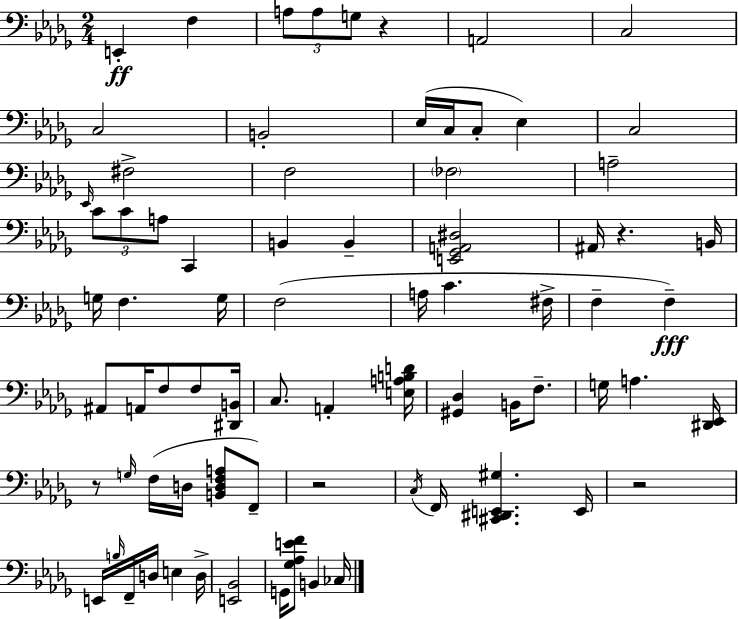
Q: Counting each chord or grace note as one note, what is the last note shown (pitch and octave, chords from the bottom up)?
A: Cb3